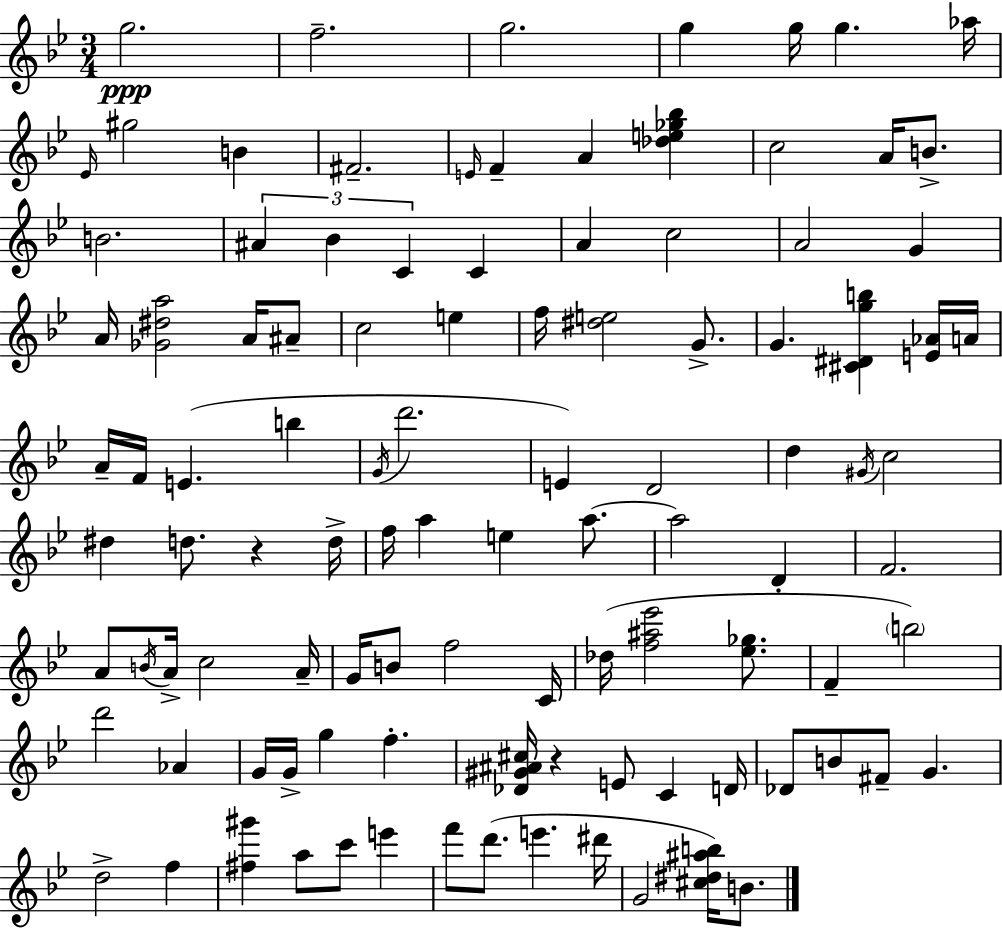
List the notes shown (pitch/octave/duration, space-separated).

G5/h. F5/h. G5/h. G5/q G5/s G5/q. Ab5/s {Eb4/s} G#5/h B4/q F#4/h. {E4/s} F4/q A4/q [Db5,E5,Gb5,Bb5]/q C5/h A4/s B4/e. B4/h. 3(A#4/q Bb4/q C4/q) C4/q A4/q C5/h A4/h G4/q A4/s [Gb4,D#5,A5]/h A4/s A#4/e C5/h E5/q F5/s [D#5,E5]/h G4/e. G4/q. [C#4,D#4,G5,B5]/q [E4,Ab4]/s A4/s A4/s F4/s E4/q. B5/q {G4/s} D6/h. E4/q D4/h D5/q {G#4/s} C5/h D#5/q D5/e. R/q D5/s F5/s A5/q E5/q A5/e. A5/h D4/q F4/h. A4/e {B4/s} A4/s C5/h A4/s G4/s B4/e F5/h C4/s Db5/s [F5,A#5,Eb6]/h [Eb5,Gb5]/e. F4/q B5/h D6/h Ab4/q G4/s G4/s G5/q F5/q. [Db4,G#4,A#4,C#5]/s R/q E4/e C4/q D4/s Db4/e B4/e F#4/e G4/q. D5/h F5/q [F#5,G#6]/q A5/e C6/e E6/q F6/e D6/e. E6/q. D#6/s G4/h [C#5,D#5,A#5,B5]/s B4/e.